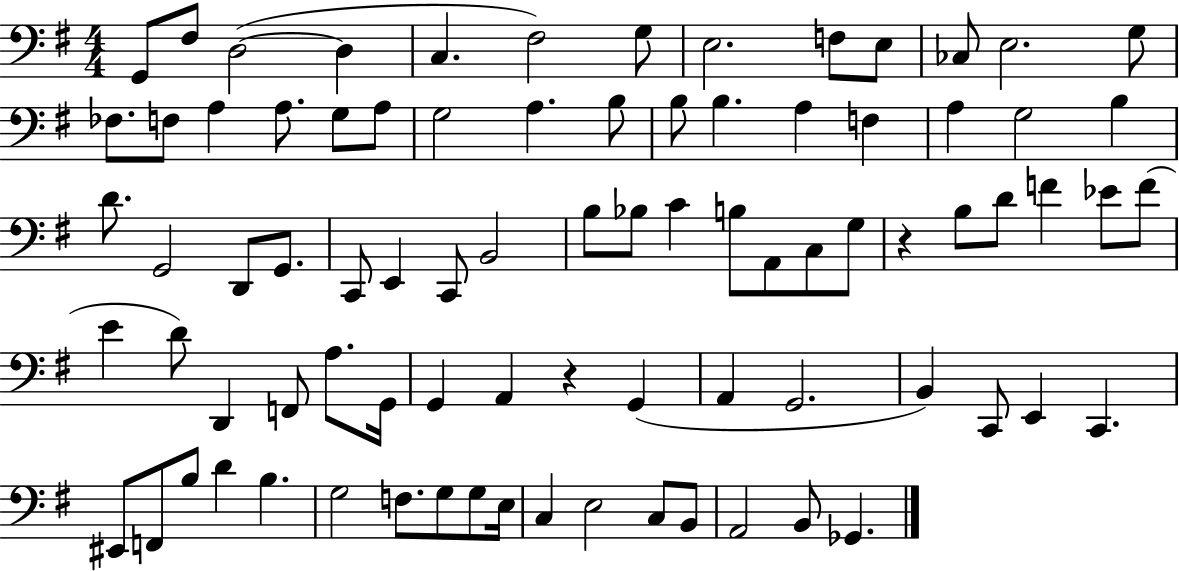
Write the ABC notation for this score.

X:1
T:
M:4/4
L:1/8
K:G clef=bass
G,, F, (D,4- D,2 | C,3 F,4) G, | E,6 =F, E, | _C, E,6 G, |
_F,3/2 =F, A,2 A,3/2 G, A, | G,4 A,3 B, | B, B,3 A,2 =F,2 | A,2 G,4 B,2 |
D3/2 G,,4 D,, G,,3/2 | C,, E,,2 C,, B,,4 | B, _B, C2 =B, A,, C, G, | z2 B, D =F2 _E (=F |
E2 D) D,,2 =F,, A,3/2 G,,/2 | G,,2 A,,2 z2 (G,,2 | A,,2 G,,6 | B,,2) C,, E,,2 C,,3 |
^E,, =F,, B, D2 B,3 | G,4 =F,3/2 G, G, E,/2 | C,2 E,4 C, B,, | A,,4 B,, _G,,3 |]